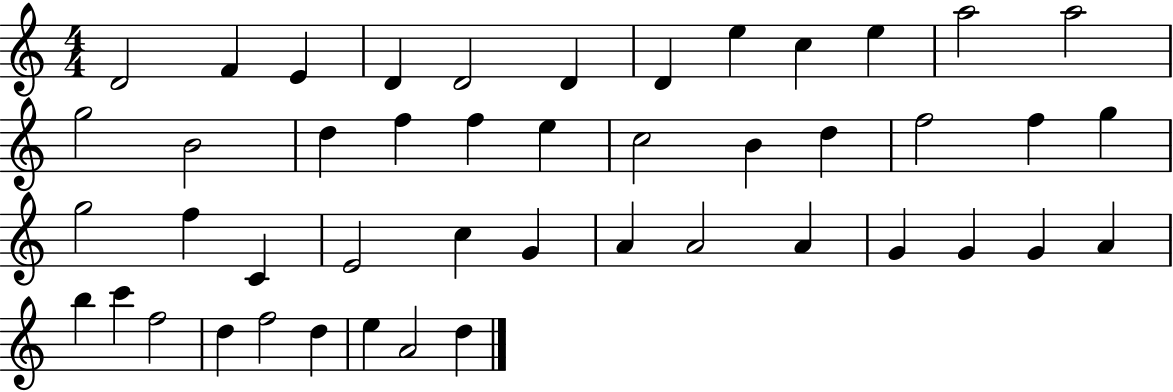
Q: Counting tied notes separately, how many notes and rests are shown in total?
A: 46